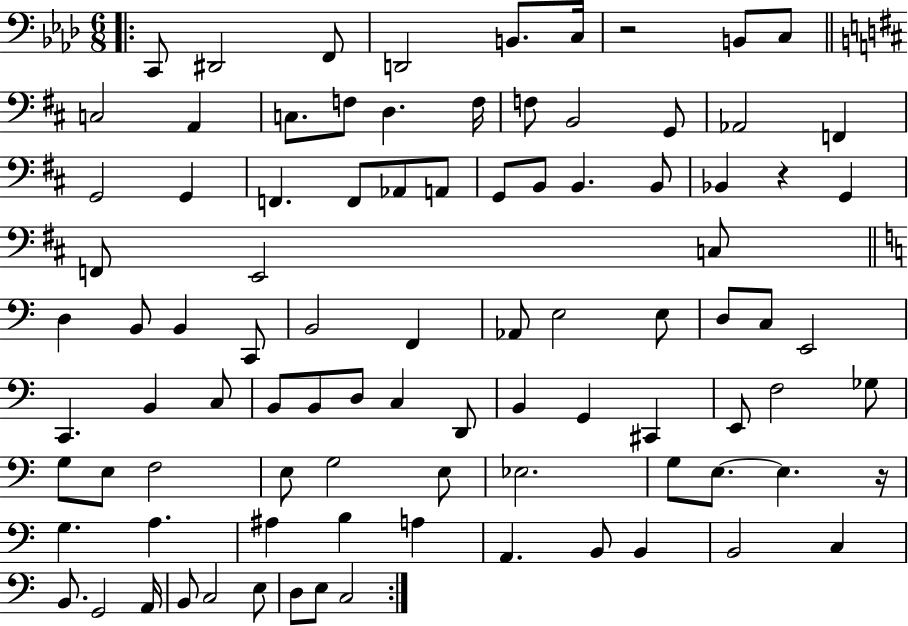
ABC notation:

X:1
T:
M:6/8
L:1/8
K:Ab clef=bass
|: C,, ^D,,4 F,, | =D,,4 =B,,3/2 C,/2 | z4 =B,, C, ||
K:D clef=bass
=C,4 A,,2 | =C,3/2 =F, D,3 =F,/2 | =F, B,,4 G,, | _A,,4 =F,,2 |
G,,4 G,,2 | =F,,3 =F,, _A,, =A,, | G,, B,, B,,3 B,, | _B,,2 z2 G,,2 |
=F,, E,,4 =C, ||
K:Am clef=bass
D,2 B,, B,,2 C,, | B,,4 F,,2 | _A,, E,4 E, | D, C, E,,4 |
C,,3 B,,2 C, | B,, B,, D, C,2 D,, | B,,2 G,,2 ^C,,2 | E,, F,4 _G, |
G, E, F,4 | E, G,4 E, | _E,6 | G, E,3/2- E,3 z/2 |
G,3 A,3 | ^A,2 B,2 =A,2 | A,,3 B,, B,,2 | B,,4 C,2 |
B,,3/2 G,,4 A,,/2 | B,, C,4 E, | D, E, C,4 :|